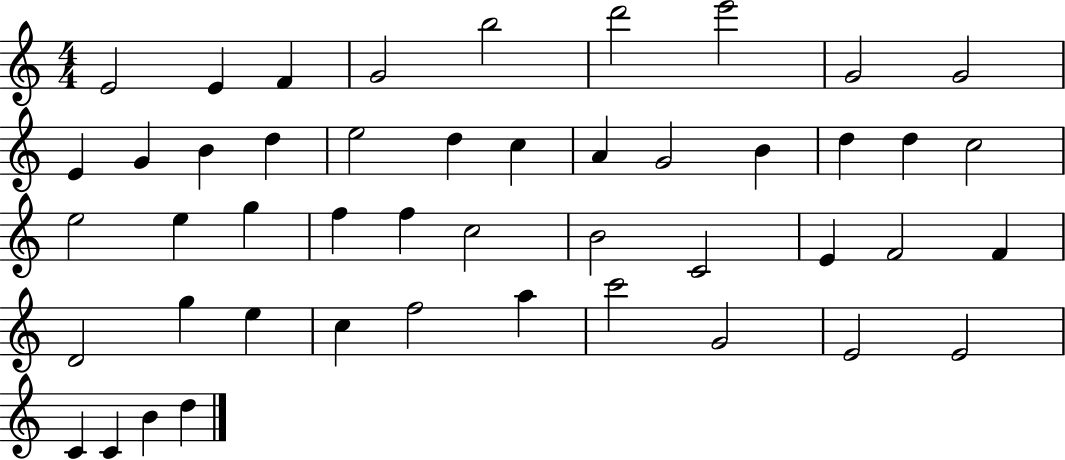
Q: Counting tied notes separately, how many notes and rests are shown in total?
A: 47